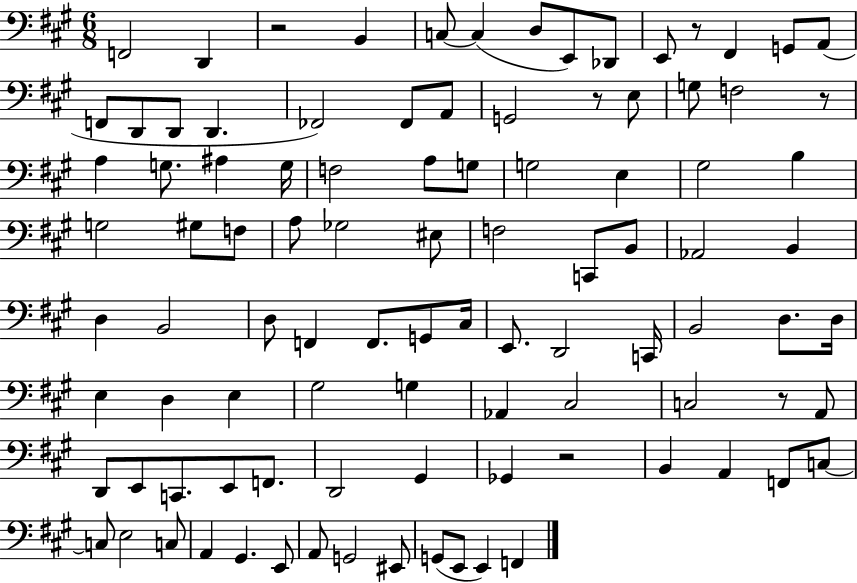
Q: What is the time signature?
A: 6/8